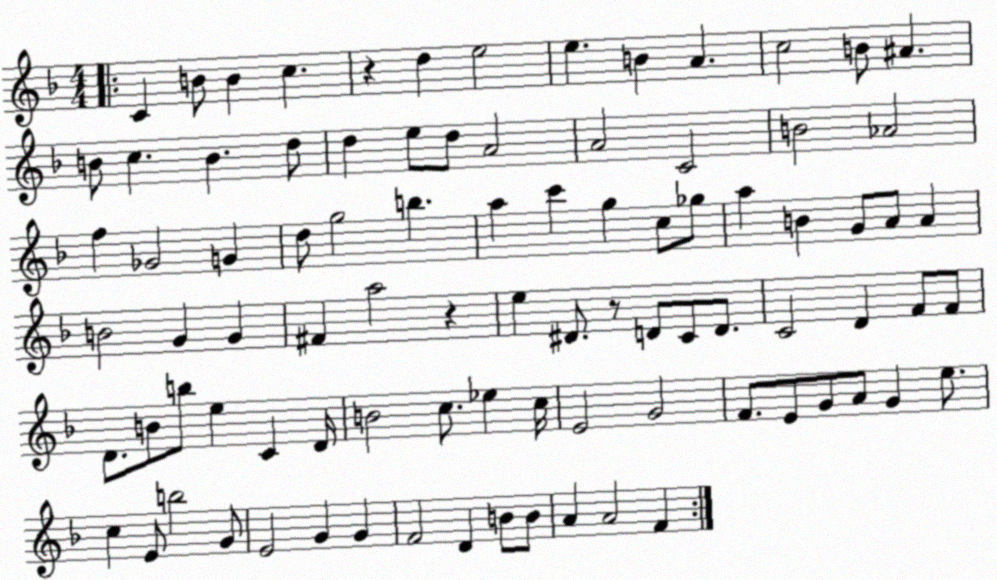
X:1
T:
M:4/4
L:1/8
K:F
|: C2 =B =B2 c3 | z2 d2 e4 | e3 =B2 A3 | c4 =B ^A3 |
=B c3 =B3 d | d2 e d A4 | A4 C4 | =B4 _A4 |
f2 _G4 =G2 | d g4 =b3 | a2 c'2 g2 c _g | a2 =B2 G A A2 |
=B4 G2 G2 | ^F2 a4 z2 | e2 ^D3/2 z =D C =D3/2 | C4 D2 F F |
D3/2 =B =b e2 C2 D/2 | =B4 c3/2 _e2 c/2 | E4 G4 | F3/2 E G A G2 e3/2 |
c2 E =b4 G | E4 G2 G2 | F4 D2 =B =B | A2 A4 F2 :|